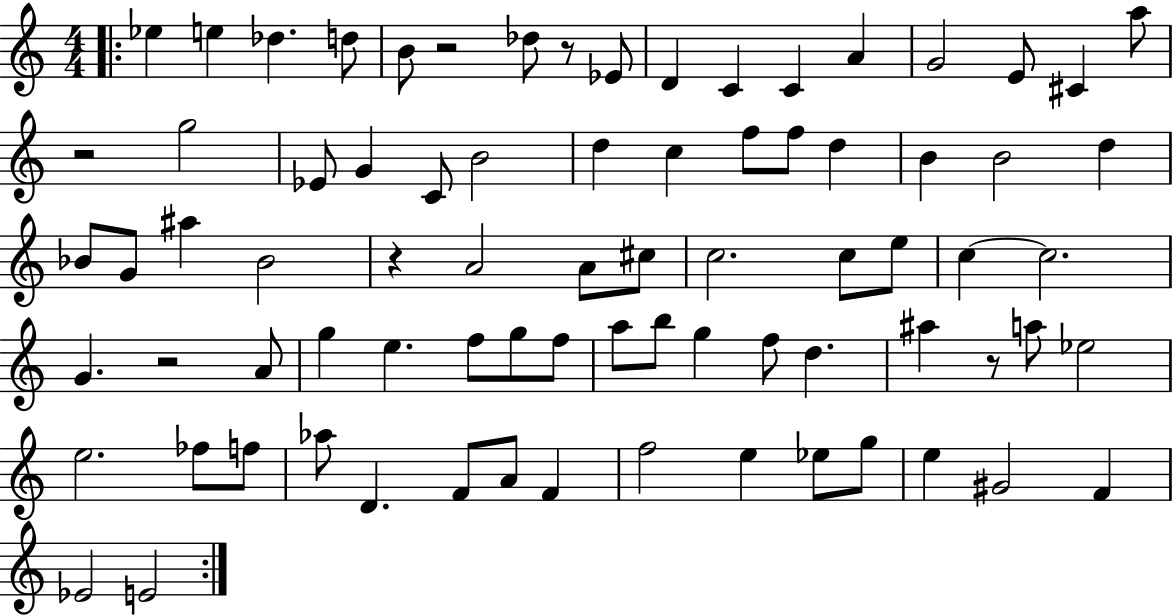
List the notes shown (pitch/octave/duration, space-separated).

Eb5/q E5/q Db5/q. D5/e B4/e R/h Db5/e R/e Eb4/e D4/q C4/q C4/q A4/q G4/h E4/e C#4/q A5/e R/h G5/h Eb4/e G4/q C4/e B4/h D5/q C5/q F5/e F5/e D5/q B4/q B4/h D5/q Bb4/e G4/e A#5/q Bb4/h R/q A4/h A4/e C#5/e C5/h. C5/e E5/e C5/q C5/h. G4/q. R/h A4/e G5/q E5/q. F5/e G5/e F5/e A5/e B5/e G5/q F5/e D5/q. A#5/q R/e A5/e Eb5/h E5/h. Fb5/e F5/e Ab5/e D4/q. F4/e A4/e F4/q F5/h E5/q Eb5/e G5/e E5/q G#4/h F4/q Eb4/h E4/h